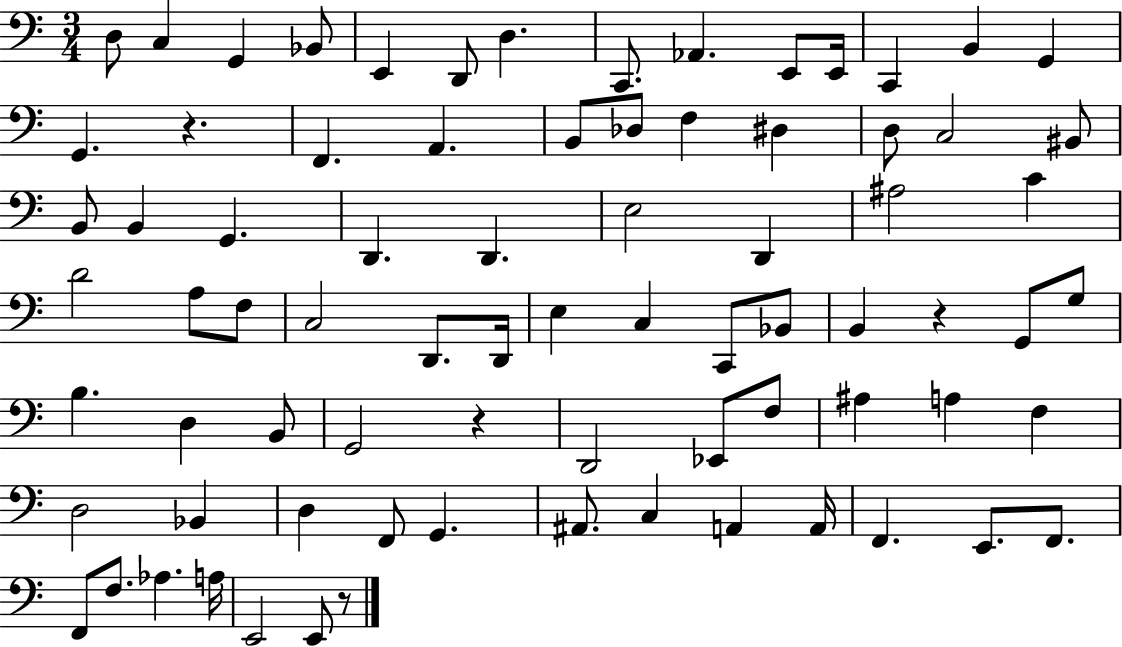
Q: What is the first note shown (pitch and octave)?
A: D3